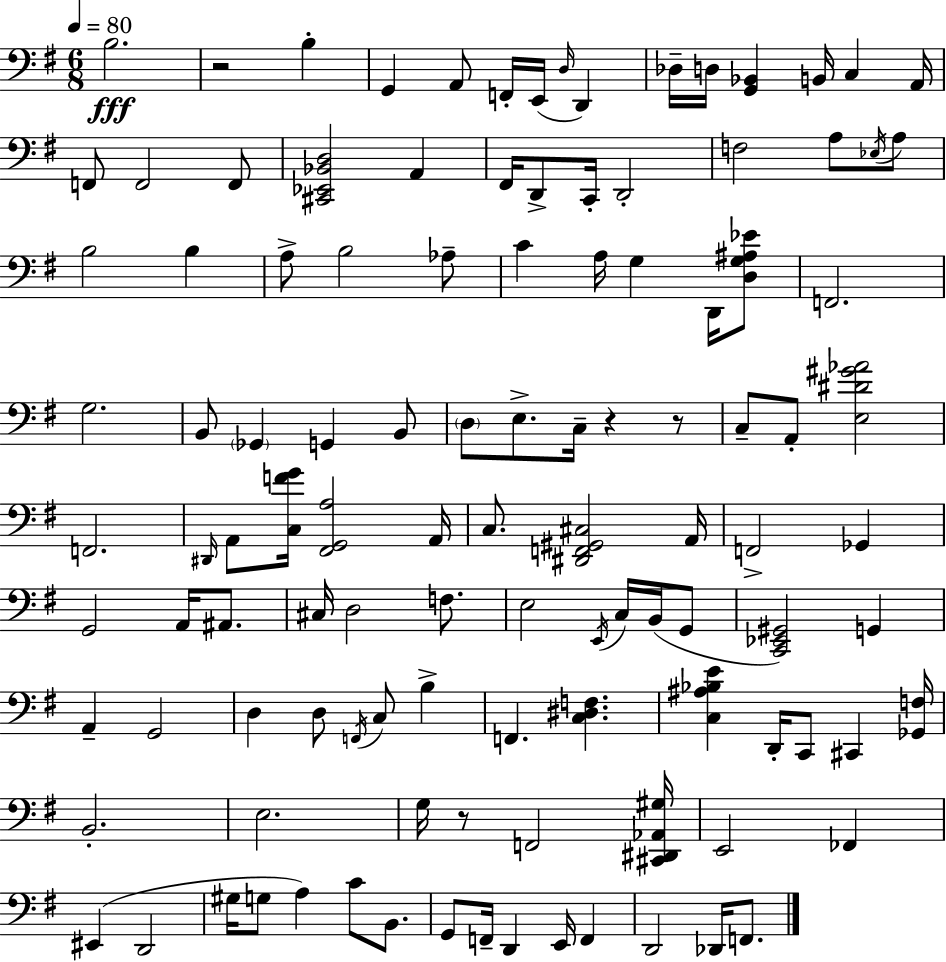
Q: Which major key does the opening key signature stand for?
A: G major